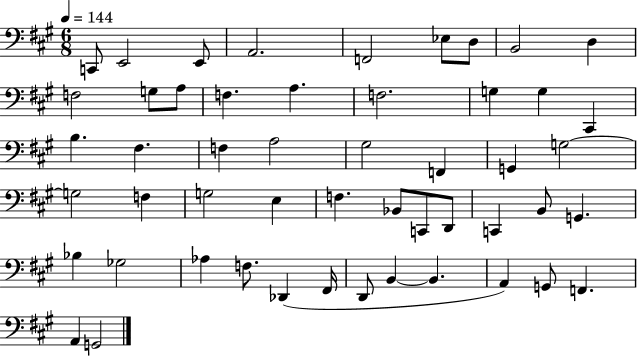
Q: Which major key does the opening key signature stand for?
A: A major